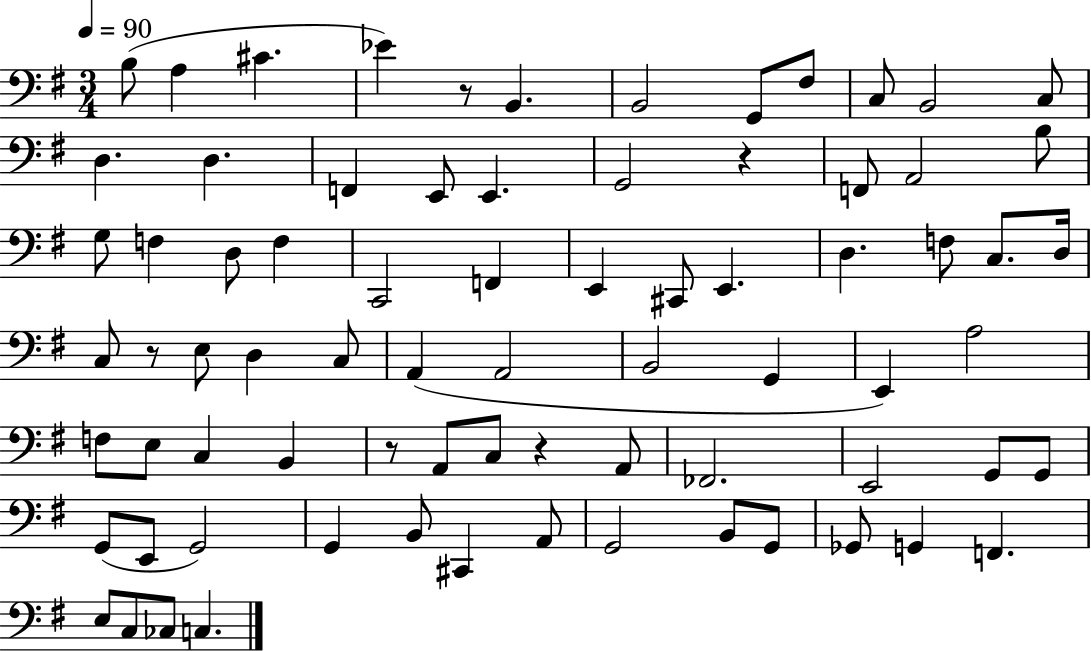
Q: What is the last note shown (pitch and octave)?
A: C3